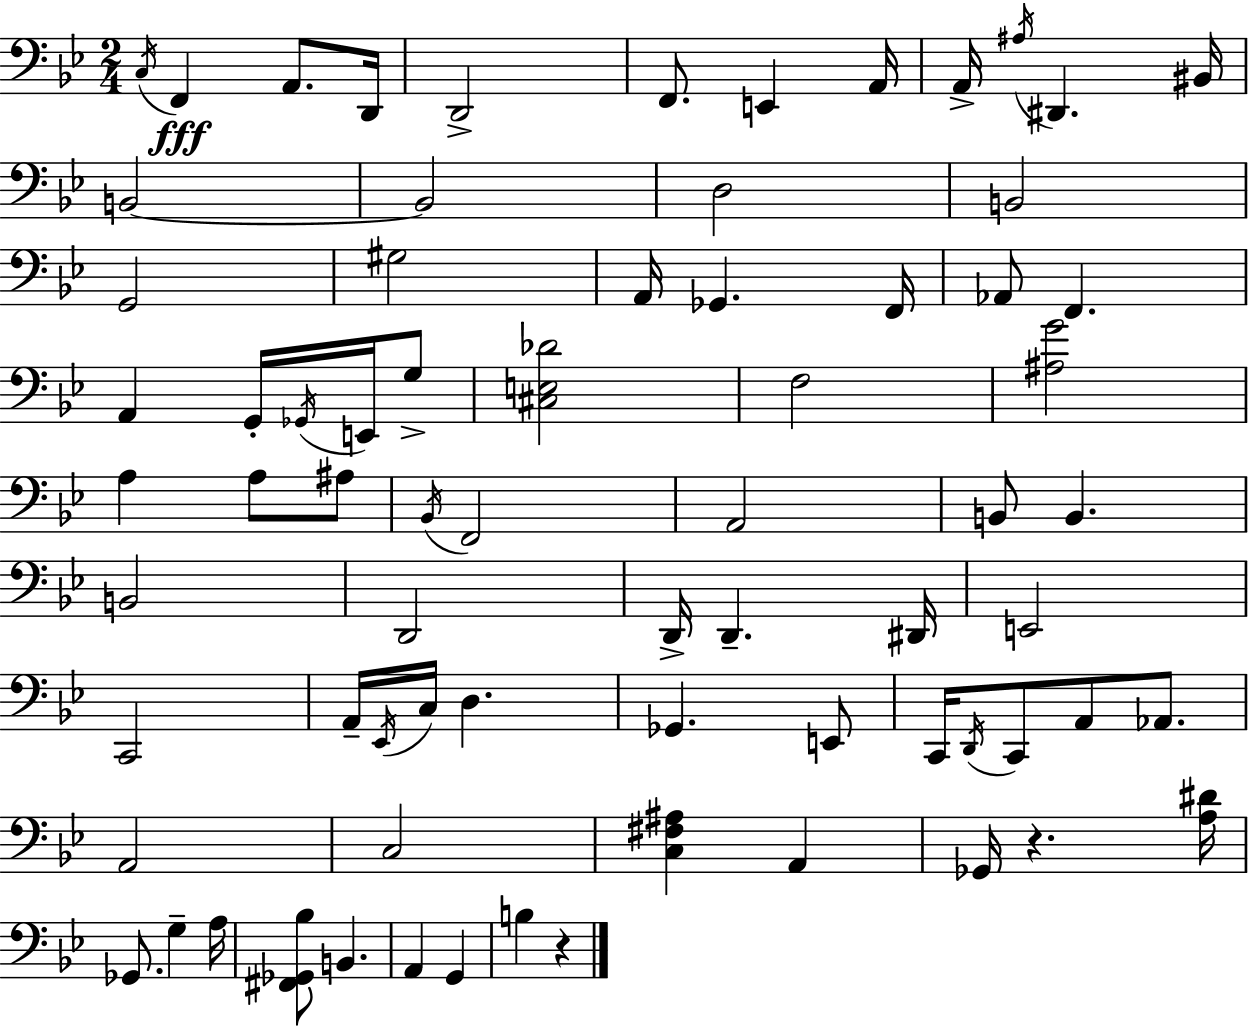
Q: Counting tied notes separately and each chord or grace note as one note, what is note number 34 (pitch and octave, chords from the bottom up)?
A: A#3